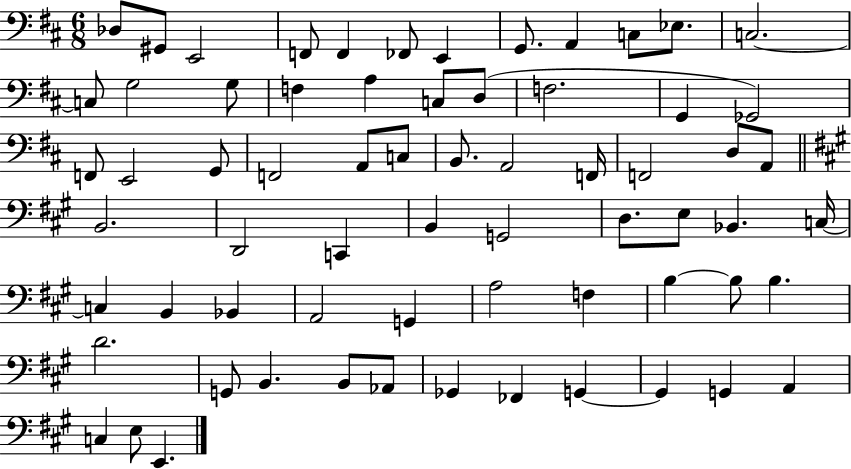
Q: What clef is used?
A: bass